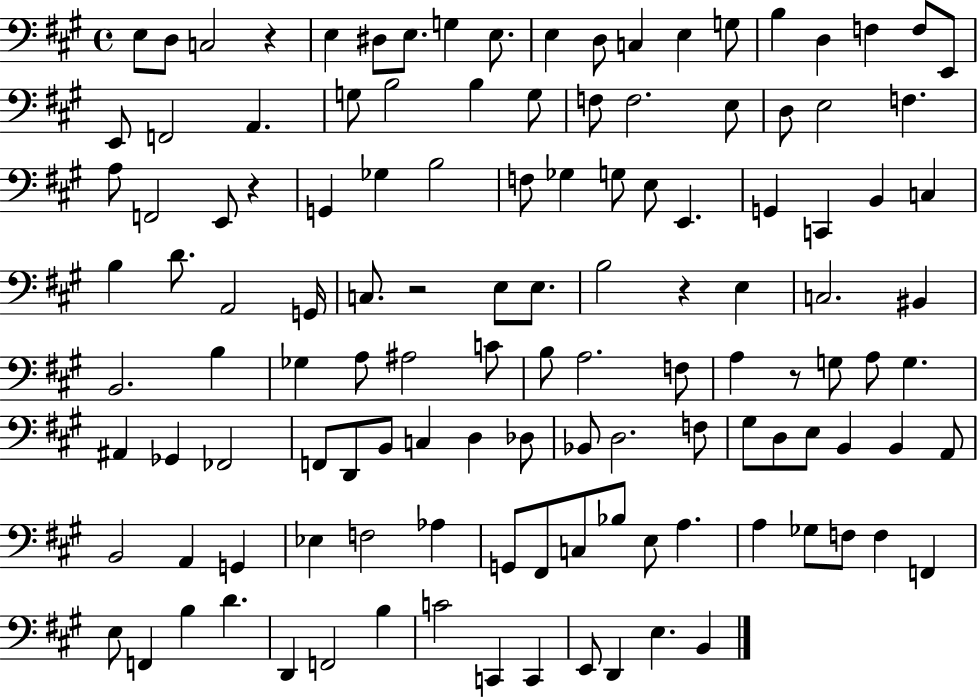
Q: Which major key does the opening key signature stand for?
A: A major